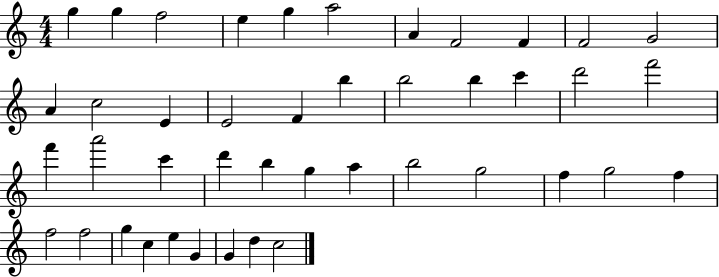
G5/q G5/q F5/h E5/q G5/q A5/h A4/q F4/h F4/q F4/h G4/h A4/q C5/h E4/q E4/h F4/q B5/q B5/h B5/q C6/q D6/h F6/h F6/q A6/h C6/q D6/q B5/q G5/q A5/q B5/h G5/h F5/q G5/h F5/q F5/h F5/h G5/q C5/q E5/q G4/q G4/q D5/q C5/h